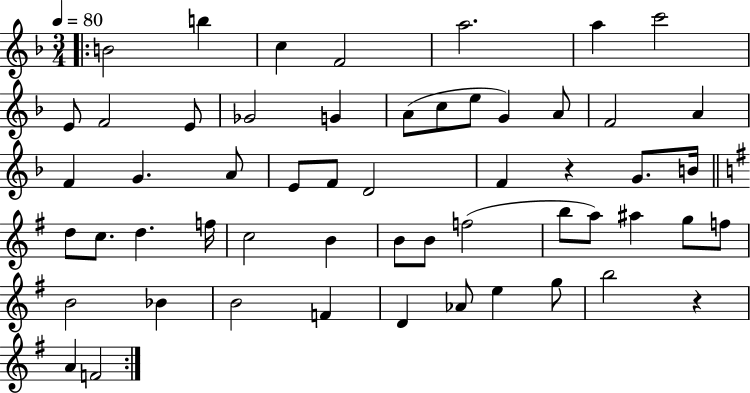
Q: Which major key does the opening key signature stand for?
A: F major